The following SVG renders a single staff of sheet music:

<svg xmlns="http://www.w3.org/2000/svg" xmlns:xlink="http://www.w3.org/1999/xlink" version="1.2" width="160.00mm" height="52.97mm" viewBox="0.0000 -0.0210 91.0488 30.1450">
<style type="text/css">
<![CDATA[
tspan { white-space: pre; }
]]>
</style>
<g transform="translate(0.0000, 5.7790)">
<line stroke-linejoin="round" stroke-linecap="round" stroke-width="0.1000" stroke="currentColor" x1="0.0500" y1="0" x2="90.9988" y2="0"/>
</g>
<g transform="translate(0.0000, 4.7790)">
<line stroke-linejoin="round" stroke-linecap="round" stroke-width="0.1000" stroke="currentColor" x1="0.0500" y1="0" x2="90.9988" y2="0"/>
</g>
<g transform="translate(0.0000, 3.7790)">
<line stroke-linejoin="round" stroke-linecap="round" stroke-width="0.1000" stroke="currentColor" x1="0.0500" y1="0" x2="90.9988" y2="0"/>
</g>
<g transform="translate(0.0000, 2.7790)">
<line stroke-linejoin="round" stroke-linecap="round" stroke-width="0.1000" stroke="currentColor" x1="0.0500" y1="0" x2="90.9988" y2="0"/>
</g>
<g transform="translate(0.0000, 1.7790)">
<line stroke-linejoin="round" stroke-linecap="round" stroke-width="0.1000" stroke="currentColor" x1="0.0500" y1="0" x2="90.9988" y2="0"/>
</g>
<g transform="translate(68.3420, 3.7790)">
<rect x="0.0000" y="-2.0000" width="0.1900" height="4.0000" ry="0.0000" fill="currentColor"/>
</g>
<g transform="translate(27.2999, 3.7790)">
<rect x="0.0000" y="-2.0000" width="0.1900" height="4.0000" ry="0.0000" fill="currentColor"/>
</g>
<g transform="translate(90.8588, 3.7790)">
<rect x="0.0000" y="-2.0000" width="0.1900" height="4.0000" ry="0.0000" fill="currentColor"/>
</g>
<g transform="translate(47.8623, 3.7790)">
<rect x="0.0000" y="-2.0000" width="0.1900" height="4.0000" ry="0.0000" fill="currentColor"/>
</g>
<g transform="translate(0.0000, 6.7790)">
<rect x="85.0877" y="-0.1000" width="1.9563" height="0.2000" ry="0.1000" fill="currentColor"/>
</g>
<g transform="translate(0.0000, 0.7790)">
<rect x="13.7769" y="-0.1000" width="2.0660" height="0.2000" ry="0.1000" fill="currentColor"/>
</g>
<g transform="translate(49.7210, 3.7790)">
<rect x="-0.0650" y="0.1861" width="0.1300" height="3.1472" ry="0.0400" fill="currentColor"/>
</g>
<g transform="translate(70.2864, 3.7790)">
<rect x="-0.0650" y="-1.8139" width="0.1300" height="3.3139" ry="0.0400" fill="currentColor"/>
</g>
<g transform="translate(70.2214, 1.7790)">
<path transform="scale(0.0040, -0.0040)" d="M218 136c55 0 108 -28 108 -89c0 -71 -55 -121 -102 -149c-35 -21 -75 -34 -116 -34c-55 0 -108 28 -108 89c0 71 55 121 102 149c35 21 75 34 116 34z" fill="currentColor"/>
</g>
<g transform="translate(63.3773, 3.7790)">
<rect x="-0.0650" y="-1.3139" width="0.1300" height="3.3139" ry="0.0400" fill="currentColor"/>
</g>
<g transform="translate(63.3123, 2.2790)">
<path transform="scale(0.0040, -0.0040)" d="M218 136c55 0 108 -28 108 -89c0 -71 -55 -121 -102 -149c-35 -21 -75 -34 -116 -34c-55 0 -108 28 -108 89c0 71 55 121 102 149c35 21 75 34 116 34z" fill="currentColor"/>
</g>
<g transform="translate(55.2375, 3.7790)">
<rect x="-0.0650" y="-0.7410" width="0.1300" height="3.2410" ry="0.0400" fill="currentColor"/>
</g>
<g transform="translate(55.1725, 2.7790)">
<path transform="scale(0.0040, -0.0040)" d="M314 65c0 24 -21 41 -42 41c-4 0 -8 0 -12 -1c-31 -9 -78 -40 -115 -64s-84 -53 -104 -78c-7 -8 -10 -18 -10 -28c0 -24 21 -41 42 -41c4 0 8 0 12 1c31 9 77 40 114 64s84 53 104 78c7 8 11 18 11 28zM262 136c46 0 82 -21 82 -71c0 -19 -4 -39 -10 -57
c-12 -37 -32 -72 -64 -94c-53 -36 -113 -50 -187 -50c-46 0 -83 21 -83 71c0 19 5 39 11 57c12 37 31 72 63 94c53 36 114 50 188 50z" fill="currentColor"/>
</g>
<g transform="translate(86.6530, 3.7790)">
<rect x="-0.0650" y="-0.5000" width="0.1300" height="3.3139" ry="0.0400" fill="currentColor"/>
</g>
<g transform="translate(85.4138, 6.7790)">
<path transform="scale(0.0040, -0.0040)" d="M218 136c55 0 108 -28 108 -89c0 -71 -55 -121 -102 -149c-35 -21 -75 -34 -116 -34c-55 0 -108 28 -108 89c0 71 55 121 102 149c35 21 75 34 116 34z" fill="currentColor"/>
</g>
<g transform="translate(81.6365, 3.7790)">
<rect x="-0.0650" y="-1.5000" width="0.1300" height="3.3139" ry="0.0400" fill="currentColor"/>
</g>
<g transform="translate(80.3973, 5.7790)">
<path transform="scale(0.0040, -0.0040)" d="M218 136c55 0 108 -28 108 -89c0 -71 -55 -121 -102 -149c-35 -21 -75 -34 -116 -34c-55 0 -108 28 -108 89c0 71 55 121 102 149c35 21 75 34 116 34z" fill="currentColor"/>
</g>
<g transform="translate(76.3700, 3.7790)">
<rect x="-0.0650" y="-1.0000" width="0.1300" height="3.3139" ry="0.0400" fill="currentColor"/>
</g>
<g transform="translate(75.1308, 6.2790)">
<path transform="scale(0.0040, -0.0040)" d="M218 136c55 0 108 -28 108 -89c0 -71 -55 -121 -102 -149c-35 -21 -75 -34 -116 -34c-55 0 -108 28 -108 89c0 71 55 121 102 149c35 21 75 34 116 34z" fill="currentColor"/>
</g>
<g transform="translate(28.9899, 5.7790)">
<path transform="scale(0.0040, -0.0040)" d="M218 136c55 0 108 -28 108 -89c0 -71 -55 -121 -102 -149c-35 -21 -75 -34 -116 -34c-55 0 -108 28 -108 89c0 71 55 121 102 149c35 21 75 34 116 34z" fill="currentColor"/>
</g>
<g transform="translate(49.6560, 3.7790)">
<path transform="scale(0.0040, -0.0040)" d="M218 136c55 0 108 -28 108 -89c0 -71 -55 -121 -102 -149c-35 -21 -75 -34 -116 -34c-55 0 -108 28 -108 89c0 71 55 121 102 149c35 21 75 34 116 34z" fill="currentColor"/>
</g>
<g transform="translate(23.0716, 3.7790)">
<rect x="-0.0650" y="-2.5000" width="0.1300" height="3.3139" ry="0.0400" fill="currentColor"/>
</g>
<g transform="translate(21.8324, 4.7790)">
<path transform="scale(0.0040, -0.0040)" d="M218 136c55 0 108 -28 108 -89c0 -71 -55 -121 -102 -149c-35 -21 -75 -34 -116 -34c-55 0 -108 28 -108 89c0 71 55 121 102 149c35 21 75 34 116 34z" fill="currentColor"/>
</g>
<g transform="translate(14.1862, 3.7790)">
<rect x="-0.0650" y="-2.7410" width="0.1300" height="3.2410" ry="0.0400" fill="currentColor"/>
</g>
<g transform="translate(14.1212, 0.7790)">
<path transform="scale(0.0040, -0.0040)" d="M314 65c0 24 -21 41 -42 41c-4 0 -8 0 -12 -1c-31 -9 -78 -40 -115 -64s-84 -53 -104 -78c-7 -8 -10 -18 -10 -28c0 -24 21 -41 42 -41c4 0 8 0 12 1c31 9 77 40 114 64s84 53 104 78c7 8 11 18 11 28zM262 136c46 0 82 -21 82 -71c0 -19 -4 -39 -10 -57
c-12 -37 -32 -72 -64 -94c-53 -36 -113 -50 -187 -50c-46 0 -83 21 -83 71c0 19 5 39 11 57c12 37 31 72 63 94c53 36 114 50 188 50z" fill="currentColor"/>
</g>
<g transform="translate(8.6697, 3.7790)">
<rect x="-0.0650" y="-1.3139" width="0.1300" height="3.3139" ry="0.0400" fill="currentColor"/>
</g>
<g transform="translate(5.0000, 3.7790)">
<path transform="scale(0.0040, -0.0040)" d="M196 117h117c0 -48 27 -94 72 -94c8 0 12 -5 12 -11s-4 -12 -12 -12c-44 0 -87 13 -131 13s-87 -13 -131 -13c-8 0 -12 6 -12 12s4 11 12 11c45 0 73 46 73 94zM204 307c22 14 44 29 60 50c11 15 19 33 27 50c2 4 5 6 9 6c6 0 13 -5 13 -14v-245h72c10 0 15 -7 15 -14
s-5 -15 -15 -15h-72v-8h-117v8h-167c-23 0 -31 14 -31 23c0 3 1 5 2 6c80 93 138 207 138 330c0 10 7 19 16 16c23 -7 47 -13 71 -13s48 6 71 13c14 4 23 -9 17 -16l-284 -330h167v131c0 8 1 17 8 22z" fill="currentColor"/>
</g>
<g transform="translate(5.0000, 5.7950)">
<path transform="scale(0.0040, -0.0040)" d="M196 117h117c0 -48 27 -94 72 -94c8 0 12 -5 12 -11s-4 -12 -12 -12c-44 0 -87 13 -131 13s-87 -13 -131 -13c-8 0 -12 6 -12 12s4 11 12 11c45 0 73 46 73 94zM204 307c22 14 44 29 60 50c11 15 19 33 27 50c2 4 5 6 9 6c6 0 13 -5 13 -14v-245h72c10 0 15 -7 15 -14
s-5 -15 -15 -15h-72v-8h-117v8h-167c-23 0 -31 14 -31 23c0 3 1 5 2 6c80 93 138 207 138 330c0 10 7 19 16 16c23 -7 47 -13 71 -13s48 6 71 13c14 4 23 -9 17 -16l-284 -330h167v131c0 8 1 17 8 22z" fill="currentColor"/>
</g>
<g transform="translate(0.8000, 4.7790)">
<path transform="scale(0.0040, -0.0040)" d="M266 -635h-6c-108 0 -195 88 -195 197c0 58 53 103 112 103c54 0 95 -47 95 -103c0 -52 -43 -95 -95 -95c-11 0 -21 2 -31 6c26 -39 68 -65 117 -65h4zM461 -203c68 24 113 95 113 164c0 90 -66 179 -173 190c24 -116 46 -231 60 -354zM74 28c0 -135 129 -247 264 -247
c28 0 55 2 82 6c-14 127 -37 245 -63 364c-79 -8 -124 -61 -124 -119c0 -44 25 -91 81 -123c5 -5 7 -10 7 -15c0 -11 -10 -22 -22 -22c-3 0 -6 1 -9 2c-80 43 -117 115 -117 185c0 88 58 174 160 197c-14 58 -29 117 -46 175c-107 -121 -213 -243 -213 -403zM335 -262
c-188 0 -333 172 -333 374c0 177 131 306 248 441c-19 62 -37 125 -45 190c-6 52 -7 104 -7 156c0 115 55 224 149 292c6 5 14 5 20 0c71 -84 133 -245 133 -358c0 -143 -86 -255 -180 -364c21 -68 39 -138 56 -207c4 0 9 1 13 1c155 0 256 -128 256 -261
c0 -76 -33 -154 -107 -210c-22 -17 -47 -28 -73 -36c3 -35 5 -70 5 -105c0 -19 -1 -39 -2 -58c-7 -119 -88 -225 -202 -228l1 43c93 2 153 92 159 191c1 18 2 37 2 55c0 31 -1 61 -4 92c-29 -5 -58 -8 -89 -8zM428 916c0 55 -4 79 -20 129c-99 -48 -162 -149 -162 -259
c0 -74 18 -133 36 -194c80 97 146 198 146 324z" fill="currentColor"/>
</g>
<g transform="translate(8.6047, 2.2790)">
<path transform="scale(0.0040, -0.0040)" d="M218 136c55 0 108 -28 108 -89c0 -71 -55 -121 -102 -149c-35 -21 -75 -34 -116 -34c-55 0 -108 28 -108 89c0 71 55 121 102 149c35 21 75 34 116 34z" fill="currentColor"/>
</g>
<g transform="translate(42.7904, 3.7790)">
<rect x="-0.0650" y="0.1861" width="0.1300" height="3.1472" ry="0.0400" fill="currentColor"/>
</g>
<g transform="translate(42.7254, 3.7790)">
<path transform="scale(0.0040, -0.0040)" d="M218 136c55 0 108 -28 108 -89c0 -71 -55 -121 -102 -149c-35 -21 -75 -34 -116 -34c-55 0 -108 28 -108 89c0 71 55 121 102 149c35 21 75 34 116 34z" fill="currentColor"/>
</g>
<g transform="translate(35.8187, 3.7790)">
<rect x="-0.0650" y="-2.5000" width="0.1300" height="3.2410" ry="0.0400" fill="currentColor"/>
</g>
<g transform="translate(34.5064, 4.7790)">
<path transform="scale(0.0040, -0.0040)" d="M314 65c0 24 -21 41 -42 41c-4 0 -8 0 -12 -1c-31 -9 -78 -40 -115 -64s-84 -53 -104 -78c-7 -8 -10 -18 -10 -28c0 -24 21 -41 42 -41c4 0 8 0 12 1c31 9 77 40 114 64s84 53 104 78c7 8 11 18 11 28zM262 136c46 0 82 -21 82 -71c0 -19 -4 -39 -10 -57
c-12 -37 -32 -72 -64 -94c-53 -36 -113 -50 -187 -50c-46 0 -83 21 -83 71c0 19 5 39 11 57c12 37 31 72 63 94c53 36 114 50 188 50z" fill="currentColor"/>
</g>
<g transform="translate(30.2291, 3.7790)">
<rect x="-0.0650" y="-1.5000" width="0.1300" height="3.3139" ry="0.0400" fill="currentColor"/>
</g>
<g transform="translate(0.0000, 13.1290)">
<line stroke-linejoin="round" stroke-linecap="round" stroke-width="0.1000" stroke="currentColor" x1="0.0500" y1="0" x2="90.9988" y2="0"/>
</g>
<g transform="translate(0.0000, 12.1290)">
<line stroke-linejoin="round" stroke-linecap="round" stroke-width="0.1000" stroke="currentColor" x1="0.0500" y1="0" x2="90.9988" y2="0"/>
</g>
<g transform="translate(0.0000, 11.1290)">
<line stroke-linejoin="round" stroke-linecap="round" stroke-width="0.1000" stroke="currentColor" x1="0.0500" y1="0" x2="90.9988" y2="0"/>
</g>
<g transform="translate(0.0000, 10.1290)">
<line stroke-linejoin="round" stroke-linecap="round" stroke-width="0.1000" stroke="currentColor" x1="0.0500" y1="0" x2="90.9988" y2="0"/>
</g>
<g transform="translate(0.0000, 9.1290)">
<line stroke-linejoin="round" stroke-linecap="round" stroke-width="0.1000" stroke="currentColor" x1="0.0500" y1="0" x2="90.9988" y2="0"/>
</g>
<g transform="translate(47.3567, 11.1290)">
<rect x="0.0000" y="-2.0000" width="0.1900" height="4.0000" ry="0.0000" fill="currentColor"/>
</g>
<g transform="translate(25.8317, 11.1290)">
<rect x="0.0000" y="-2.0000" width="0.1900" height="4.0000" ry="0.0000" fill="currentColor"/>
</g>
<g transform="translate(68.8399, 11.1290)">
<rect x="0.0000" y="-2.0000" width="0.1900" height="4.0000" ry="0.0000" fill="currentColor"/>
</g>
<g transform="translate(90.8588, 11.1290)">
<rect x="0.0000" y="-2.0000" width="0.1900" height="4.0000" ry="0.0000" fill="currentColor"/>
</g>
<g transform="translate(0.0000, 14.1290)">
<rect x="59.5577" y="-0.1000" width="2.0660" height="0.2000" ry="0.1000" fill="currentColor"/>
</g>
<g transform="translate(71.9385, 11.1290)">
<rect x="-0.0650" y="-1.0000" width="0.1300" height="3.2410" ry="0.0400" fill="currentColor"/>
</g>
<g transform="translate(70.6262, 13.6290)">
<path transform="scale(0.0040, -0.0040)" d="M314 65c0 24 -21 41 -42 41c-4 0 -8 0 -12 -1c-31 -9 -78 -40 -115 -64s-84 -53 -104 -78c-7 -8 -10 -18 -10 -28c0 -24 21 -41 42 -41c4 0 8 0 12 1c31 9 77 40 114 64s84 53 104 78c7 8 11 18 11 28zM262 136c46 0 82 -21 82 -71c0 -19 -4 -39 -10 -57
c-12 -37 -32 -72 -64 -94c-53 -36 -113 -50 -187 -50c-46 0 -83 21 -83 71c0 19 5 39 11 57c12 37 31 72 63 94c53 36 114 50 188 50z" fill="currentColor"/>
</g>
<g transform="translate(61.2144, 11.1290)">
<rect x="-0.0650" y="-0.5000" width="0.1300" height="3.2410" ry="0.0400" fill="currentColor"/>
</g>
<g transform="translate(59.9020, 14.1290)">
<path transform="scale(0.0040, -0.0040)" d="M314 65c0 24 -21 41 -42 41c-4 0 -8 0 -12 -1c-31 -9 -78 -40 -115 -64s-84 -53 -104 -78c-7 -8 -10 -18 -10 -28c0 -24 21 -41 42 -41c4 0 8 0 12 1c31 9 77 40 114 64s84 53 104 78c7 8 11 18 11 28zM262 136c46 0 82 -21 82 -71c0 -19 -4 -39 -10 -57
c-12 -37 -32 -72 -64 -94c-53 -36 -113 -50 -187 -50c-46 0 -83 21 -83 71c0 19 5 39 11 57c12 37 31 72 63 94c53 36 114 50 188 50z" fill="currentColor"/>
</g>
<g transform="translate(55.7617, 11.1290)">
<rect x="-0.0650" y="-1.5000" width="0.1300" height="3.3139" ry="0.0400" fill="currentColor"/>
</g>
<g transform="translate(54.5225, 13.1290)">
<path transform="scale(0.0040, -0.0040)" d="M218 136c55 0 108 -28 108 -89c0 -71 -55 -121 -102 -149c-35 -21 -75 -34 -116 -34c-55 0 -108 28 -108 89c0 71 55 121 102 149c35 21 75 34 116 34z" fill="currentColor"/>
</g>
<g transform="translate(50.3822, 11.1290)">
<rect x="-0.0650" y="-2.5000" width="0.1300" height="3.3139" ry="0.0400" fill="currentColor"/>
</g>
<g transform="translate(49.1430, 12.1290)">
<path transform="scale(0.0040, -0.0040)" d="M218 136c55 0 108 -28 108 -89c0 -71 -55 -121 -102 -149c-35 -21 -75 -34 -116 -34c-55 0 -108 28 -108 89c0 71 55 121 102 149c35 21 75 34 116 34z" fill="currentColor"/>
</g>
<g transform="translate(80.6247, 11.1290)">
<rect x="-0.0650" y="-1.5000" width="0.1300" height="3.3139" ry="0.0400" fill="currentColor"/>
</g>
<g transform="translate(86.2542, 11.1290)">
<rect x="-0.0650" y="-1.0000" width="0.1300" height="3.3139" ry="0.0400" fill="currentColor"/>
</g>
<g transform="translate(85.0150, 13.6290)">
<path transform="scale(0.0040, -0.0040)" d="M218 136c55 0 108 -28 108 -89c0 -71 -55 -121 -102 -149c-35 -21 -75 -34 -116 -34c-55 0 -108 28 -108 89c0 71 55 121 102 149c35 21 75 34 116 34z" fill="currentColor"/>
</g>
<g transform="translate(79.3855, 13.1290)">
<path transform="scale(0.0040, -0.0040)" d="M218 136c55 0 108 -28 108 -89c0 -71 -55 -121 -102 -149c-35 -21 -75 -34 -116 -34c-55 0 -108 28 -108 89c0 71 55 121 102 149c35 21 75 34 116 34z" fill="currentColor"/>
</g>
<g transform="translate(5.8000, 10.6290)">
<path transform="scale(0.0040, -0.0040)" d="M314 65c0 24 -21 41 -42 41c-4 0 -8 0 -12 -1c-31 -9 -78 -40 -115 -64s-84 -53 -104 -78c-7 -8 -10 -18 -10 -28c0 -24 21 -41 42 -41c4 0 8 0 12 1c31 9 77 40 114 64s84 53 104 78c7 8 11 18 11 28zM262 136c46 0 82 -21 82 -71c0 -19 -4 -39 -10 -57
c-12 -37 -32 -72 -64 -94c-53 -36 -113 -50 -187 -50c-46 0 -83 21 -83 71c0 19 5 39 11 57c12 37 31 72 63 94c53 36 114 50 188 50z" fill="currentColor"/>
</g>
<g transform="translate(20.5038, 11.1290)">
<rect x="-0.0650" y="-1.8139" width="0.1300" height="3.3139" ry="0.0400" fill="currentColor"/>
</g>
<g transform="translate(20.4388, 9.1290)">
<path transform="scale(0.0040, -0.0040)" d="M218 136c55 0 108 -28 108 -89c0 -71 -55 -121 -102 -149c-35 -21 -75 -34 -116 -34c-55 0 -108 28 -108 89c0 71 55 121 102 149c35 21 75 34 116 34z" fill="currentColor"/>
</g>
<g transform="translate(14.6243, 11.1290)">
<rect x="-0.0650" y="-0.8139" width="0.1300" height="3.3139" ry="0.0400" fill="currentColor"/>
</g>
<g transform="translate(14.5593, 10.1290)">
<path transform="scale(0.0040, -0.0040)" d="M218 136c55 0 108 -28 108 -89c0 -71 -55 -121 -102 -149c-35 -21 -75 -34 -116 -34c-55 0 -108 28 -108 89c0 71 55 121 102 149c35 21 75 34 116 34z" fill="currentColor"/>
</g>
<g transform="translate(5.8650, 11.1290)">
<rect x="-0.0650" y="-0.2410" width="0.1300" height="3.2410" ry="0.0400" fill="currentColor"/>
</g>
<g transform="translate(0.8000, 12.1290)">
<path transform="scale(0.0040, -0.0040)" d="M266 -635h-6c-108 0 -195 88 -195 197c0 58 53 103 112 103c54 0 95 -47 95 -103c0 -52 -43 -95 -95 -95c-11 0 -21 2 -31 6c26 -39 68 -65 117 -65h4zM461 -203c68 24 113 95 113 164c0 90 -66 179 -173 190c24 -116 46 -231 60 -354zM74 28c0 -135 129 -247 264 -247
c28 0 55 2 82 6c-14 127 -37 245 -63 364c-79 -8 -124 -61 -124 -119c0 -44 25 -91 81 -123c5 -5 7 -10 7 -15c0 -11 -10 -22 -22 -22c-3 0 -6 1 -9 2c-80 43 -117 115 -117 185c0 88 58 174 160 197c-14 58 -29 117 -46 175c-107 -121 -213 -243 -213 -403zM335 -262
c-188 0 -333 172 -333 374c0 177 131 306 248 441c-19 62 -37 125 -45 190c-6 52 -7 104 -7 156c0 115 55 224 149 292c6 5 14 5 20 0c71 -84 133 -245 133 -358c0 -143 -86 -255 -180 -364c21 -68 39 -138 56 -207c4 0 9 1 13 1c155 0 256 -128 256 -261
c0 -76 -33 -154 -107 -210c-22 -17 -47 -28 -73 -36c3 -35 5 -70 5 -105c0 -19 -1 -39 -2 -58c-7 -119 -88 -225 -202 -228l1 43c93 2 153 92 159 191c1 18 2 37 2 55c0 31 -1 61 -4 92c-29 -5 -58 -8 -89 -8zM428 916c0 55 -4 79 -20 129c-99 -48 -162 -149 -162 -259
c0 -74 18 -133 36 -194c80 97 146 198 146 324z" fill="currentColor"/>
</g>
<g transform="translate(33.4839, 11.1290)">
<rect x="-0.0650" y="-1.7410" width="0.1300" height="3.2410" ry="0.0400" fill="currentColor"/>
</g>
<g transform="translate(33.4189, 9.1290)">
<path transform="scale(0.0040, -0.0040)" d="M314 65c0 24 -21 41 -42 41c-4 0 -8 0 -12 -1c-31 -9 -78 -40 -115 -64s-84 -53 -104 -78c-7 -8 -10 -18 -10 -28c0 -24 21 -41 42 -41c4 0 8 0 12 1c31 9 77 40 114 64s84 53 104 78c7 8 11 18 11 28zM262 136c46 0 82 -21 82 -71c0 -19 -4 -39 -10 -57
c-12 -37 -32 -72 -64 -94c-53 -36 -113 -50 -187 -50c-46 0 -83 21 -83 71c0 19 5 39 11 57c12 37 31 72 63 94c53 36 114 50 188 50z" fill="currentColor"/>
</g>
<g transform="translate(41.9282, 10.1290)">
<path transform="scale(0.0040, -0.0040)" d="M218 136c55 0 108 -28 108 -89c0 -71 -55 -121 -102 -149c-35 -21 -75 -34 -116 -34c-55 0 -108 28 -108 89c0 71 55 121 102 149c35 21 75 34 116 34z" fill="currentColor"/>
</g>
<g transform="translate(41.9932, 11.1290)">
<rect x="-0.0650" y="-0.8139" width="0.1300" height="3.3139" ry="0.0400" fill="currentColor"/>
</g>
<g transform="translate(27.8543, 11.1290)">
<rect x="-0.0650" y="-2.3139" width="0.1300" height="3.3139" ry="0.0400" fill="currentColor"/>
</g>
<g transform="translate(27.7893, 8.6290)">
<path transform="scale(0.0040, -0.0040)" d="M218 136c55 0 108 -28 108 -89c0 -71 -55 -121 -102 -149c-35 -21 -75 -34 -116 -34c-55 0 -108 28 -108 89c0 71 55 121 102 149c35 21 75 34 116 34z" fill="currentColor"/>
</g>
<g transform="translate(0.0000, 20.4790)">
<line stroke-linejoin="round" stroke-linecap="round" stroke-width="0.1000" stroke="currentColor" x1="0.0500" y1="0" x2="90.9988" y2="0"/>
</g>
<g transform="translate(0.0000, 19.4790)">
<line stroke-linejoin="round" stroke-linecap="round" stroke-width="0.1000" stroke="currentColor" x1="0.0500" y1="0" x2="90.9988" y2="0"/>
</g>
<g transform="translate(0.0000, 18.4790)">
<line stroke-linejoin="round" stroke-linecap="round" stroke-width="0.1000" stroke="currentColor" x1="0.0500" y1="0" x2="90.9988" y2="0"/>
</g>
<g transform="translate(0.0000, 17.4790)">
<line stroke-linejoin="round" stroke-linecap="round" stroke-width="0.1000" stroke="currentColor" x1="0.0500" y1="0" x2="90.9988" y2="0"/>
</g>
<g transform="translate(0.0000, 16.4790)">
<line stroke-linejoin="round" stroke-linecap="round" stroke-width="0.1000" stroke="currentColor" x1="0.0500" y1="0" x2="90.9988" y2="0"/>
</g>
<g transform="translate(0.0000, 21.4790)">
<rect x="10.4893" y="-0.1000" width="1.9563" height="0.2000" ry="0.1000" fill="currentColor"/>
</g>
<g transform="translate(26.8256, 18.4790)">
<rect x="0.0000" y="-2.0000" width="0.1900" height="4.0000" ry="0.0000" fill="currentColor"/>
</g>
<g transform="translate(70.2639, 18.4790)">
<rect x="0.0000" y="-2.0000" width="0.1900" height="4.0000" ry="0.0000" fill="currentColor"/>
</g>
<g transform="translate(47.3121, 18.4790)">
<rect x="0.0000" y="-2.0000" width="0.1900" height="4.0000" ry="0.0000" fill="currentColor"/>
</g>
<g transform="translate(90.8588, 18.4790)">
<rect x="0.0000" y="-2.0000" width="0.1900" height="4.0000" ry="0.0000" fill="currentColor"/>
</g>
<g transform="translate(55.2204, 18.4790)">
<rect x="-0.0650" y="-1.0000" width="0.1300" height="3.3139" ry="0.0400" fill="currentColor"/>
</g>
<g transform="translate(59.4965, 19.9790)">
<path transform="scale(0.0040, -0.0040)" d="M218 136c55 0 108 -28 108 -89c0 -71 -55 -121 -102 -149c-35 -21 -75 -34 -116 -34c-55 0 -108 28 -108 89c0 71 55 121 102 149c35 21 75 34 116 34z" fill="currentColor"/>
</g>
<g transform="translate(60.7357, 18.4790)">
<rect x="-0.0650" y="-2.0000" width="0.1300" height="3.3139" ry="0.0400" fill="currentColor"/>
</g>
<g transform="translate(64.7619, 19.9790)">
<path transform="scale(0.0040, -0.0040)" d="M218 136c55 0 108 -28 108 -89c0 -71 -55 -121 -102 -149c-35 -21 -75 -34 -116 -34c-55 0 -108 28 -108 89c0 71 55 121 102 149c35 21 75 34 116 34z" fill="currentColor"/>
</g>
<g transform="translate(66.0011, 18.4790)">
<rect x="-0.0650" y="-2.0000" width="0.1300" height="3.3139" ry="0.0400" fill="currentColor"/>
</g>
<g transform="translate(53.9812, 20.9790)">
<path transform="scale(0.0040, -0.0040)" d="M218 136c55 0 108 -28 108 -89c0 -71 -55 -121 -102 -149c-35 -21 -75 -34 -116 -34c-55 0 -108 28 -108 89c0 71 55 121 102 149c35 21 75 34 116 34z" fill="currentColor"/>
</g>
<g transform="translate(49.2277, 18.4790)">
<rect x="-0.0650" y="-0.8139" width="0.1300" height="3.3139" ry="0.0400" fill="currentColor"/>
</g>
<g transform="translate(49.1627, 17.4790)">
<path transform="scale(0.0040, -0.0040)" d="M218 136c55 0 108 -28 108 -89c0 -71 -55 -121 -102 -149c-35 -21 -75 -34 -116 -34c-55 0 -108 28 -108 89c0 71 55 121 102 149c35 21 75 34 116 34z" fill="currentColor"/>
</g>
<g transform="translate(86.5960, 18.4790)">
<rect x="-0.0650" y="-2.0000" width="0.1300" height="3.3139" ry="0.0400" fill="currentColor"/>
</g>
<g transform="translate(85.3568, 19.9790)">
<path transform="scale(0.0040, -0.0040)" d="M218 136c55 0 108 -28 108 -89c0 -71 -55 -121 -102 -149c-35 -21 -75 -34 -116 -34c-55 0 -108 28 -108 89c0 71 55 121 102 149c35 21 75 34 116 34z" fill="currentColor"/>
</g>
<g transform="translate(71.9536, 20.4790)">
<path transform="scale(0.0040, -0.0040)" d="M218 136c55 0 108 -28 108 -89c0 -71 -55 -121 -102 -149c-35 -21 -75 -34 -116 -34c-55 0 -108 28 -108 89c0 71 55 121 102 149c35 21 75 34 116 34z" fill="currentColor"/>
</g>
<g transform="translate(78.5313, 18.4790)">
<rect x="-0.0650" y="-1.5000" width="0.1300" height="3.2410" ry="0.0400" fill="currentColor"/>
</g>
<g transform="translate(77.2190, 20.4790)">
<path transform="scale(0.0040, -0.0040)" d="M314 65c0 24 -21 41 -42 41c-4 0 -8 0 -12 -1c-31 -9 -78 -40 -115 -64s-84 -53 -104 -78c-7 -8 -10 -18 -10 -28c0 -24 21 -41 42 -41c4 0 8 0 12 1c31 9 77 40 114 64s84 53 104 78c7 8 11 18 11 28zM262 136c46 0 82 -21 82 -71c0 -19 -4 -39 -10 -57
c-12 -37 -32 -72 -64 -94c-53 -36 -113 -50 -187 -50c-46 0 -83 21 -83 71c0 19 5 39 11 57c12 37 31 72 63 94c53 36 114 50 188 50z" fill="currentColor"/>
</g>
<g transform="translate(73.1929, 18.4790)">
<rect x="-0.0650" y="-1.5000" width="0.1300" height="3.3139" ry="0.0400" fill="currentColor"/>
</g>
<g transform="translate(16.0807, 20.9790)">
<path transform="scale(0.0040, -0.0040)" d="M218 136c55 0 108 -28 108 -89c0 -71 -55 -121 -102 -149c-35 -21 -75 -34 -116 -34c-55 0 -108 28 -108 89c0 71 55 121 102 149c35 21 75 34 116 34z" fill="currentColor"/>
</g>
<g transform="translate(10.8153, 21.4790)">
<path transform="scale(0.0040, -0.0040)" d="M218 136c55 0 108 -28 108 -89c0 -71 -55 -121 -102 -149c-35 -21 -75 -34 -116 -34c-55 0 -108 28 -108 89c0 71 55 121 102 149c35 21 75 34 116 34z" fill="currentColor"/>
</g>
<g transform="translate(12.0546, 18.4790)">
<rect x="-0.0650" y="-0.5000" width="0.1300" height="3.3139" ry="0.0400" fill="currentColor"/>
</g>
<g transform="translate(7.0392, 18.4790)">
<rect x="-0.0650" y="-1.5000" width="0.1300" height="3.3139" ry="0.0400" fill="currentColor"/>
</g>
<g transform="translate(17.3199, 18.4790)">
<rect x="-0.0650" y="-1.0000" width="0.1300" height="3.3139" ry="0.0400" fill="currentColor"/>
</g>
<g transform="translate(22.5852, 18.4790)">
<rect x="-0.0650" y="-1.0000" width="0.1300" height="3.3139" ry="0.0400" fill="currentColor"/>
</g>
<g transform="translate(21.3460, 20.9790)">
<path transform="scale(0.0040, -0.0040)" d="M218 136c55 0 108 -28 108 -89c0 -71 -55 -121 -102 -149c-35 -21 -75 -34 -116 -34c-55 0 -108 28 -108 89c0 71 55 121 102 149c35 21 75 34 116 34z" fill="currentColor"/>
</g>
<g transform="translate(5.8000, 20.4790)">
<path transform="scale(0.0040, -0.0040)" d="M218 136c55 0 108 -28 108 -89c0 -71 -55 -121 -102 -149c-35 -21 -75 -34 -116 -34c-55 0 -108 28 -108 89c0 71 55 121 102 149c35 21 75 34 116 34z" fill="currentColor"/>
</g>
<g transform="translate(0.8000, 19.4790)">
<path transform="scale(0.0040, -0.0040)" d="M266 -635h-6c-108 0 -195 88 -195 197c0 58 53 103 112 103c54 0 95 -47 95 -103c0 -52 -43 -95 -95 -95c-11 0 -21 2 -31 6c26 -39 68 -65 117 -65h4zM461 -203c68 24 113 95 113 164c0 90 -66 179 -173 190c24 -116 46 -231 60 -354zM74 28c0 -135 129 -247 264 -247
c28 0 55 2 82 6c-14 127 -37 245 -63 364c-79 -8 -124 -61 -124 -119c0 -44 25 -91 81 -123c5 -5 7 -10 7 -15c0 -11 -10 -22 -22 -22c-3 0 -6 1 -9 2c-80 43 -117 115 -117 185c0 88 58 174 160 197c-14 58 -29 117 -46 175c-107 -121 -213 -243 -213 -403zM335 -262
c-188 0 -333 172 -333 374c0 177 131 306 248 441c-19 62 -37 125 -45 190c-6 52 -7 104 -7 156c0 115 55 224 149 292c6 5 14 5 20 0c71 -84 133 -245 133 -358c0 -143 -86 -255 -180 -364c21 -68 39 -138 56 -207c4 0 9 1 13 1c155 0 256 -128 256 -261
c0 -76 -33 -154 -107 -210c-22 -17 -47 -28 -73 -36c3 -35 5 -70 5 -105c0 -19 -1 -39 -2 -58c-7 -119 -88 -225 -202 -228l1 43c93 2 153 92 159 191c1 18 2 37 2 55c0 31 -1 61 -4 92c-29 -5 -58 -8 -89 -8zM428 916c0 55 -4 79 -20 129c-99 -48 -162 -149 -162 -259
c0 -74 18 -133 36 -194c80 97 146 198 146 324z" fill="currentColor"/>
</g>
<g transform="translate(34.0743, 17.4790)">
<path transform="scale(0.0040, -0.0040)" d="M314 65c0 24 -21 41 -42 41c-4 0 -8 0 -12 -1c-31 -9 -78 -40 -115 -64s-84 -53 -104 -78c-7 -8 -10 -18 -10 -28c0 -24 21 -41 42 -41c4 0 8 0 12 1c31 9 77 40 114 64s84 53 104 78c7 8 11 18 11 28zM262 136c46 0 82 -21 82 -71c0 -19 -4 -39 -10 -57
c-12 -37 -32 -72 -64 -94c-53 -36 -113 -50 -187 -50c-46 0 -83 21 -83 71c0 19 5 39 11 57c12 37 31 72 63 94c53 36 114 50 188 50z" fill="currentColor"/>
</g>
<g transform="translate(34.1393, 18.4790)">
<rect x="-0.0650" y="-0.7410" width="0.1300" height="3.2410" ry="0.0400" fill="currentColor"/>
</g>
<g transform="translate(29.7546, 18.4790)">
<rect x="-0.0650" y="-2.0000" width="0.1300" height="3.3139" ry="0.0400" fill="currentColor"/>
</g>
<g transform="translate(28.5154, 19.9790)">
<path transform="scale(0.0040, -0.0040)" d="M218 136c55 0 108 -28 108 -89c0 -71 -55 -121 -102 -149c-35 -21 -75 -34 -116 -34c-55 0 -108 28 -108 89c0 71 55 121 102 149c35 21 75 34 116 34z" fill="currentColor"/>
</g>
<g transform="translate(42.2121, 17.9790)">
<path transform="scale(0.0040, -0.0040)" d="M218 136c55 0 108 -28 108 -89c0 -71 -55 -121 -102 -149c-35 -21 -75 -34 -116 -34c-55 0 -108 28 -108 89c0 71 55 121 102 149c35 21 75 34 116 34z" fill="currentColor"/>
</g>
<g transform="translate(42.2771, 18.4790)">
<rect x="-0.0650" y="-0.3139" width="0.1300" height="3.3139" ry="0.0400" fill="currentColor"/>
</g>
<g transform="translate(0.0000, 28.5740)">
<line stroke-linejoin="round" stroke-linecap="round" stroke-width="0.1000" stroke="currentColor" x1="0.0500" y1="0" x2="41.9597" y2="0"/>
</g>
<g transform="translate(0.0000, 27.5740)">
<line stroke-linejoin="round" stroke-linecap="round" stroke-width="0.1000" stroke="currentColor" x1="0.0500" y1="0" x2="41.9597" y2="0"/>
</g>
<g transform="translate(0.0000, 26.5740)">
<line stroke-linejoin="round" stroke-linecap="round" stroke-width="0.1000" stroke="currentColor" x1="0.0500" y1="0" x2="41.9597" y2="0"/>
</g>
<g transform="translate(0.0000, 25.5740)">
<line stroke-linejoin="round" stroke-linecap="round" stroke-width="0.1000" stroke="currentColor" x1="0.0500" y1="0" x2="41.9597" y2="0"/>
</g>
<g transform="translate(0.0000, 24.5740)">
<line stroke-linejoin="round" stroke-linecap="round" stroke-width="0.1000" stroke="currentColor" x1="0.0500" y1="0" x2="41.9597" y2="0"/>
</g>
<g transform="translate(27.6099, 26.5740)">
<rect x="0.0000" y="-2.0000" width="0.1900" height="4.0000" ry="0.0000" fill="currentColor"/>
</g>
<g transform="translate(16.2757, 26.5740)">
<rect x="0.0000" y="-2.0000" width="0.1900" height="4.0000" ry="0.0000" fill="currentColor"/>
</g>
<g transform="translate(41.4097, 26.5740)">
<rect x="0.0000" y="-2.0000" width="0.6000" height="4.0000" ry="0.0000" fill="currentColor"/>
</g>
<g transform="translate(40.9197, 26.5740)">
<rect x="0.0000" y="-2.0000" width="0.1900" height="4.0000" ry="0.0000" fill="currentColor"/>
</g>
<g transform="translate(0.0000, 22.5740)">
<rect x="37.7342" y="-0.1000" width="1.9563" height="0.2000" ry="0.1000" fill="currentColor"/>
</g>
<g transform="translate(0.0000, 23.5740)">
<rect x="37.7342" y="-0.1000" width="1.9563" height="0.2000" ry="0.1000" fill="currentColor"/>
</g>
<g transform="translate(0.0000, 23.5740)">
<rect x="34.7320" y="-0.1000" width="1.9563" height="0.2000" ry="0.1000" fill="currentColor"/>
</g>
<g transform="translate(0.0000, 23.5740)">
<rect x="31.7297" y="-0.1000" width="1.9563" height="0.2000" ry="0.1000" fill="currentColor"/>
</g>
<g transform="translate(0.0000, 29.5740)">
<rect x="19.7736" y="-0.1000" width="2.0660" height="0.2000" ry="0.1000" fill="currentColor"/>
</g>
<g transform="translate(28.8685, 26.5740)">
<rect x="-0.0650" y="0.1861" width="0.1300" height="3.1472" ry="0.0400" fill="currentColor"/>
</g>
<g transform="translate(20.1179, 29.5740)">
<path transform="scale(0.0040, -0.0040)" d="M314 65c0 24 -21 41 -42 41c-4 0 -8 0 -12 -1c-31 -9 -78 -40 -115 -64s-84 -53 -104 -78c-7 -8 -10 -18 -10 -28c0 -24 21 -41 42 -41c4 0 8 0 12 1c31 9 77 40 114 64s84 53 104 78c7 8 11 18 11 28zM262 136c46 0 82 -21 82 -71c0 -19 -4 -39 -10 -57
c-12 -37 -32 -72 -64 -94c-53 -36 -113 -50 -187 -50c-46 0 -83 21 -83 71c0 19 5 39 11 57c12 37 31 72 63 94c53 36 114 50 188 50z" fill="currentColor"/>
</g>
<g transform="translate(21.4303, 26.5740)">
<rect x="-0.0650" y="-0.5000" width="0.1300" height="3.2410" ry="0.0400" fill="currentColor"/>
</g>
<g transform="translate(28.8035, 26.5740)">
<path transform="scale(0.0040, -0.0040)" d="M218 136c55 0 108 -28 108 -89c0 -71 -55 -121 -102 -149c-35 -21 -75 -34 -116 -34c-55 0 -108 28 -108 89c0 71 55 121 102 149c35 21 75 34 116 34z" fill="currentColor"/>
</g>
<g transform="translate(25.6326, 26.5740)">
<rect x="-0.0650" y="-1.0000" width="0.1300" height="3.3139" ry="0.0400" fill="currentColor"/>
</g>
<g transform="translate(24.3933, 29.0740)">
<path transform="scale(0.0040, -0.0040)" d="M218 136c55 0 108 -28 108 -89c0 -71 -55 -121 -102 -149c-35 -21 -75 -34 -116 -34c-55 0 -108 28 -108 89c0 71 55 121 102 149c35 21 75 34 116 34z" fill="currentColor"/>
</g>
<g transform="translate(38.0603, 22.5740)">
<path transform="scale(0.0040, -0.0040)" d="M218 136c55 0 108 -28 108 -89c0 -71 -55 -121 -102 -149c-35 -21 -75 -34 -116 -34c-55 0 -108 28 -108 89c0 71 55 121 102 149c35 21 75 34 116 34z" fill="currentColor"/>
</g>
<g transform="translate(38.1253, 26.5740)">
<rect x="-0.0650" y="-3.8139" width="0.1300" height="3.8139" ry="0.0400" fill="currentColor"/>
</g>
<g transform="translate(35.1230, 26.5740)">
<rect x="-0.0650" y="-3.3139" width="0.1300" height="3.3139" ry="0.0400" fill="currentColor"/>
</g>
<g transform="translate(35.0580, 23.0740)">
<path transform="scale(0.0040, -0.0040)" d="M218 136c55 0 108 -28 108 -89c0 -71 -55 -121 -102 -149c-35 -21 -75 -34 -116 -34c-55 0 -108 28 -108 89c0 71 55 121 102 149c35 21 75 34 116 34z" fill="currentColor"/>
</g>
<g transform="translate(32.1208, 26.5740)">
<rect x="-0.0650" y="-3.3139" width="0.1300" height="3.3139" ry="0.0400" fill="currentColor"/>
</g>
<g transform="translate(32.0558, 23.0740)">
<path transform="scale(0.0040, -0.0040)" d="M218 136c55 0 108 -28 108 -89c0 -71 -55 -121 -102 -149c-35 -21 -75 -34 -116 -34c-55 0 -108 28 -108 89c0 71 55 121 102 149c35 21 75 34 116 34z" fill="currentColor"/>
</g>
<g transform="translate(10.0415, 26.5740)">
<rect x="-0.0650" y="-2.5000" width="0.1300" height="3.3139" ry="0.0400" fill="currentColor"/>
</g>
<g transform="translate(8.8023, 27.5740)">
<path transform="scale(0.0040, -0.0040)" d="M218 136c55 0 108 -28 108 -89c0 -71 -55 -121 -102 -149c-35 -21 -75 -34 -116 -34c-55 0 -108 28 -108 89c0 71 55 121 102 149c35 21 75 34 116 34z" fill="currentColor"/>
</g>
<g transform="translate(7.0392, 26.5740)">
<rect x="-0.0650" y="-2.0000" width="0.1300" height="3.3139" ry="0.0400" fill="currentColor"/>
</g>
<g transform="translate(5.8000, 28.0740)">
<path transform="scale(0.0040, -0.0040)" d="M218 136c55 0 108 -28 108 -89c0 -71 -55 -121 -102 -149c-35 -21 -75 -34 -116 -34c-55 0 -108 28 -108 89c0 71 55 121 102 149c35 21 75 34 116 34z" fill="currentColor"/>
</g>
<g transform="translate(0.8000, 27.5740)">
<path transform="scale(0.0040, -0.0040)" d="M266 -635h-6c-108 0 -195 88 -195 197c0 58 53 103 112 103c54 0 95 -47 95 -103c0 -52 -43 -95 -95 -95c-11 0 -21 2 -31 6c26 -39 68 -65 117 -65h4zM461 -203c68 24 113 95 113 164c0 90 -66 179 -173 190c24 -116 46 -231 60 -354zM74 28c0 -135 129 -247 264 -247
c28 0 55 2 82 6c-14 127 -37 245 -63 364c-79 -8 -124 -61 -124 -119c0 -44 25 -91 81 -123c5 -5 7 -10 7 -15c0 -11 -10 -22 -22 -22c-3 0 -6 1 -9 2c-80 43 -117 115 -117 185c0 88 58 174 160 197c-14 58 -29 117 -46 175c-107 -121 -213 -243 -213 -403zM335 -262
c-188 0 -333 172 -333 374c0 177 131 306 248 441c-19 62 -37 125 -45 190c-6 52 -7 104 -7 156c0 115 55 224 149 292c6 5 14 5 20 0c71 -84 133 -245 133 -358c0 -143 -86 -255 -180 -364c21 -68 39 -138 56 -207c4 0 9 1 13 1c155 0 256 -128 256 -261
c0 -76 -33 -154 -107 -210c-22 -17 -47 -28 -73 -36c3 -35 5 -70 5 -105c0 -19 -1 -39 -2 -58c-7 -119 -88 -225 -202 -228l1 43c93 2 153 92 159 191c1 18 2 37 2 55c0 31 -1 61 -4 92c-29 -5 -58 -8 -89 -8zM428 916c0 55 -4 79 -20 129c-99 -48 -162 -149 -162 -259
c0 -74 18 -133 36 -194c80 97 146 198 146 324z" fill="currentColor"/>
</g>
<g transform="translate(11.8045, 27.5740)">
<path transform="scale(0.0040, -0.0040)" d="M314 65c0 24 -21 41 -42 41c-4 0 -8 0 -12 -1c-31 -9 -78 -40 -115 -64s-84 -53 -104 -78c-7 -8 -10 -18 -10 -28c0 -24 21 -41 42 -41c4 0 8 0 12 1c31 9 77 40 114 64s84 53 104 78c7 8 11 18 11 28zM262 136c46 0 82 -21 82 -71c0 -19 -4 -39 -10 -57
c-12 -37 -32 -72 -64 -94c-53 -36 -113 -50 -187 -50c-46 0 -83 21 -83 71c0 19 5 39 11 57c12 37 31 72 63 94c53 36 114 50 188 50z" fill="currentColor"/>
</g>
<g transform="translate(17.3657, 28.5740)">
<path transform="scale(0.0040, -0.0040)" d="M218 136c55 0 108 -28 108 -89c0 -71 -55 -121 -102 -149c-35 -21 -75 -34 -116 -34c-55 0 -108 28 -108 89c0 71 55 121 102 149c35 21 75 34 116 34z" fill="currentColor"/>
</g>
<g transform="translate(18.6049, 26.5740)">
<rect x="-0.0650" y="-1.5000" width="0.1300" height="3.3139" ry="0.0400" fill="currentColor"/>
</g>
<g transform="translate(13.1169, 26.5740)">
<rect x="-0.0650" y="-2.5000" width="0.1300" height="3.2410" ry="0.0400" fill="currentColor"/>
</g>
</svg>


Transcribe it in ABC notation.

X:1
T:
M:4/4
L:1/8
K:C
e2 a4 G2 | E2 G4 B2 | B2 d4 e2 | f2 D2 E2 C2 |
c4 d2 f2 | g2 f4 d2 | G2 E2 C4 | D4 E2 D2 |
E2 C2 D2 D2 | F2 d4 c2 | d2 D2 F2 F2 | E2 E4 F2 |
F2 G2 G4 | E2 C4 D2 | B2 b2 b2 c'2 |]